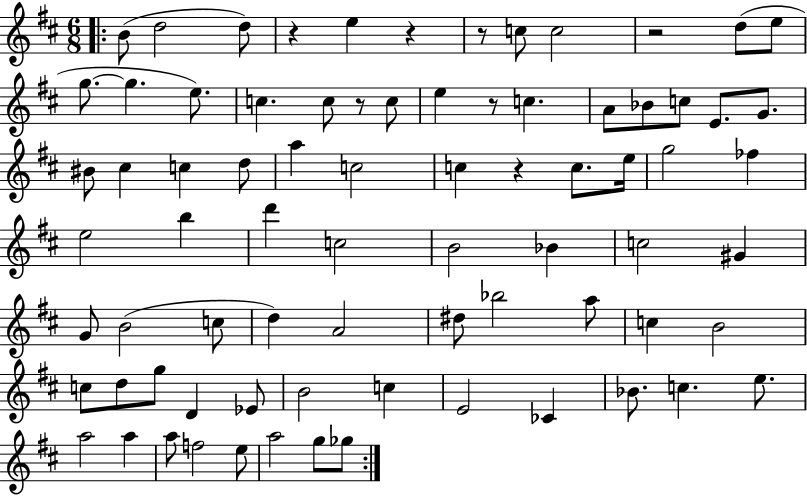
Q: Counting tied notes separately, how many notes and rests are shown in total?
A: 77